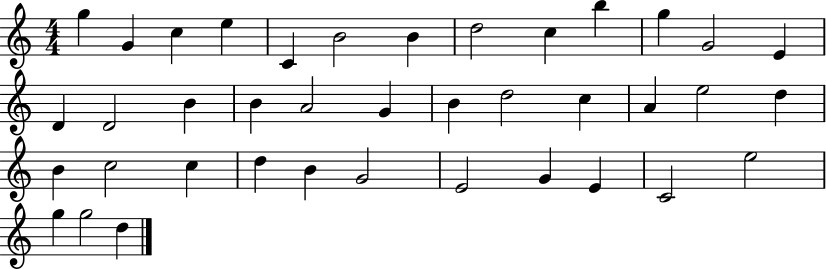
G5/q G4/q C5/q E5/q C4/q B4/h B4/q D5/h C5/q B5/q G5/q G4/h E4/q D4/q D4/h B4/q B4/q A4/h G4/q B4/q D5/h C5/q A4/q E5/h D5/q B4/q C5/h C5/q D5/q B4/q G4/h E4/h G4/q E4/q C4/h E5/h G5/q G5/h D5/q